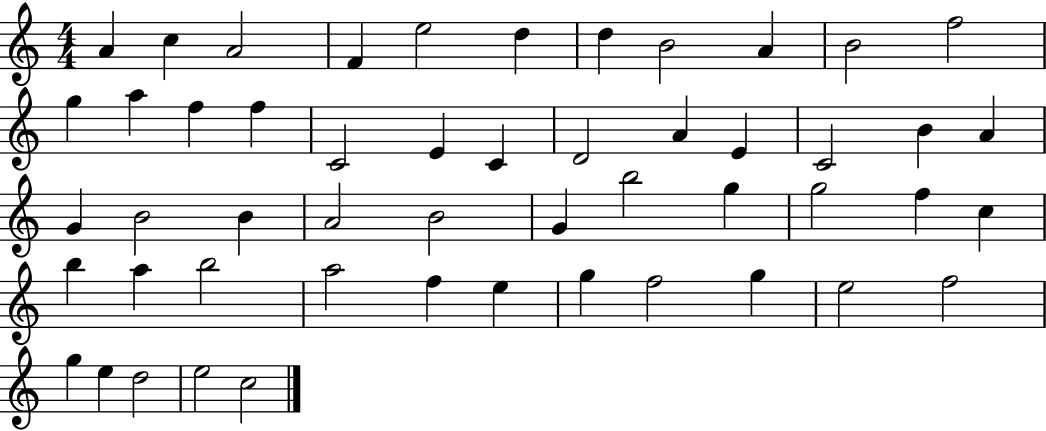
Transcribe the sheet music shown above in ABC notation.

X:1
T:
M:4/4
L:1/8
K:C
A2 c2 A4 | F2 e4 d2 | d2 B4 A2 | B4 f4 |
g2 a2 f2 f2 | C4 E2 C2 | D4 A2 E2 | C4 B2 A2 |
G2 B4 B2 | A4 B4 | G2 b4 g2 | g4 f2 c2 |
b2 a2 b4 | a4 f2 e2 | g2 f4 g2 | e4 f4 |
g2 e2 d4 | e4 c4 |]